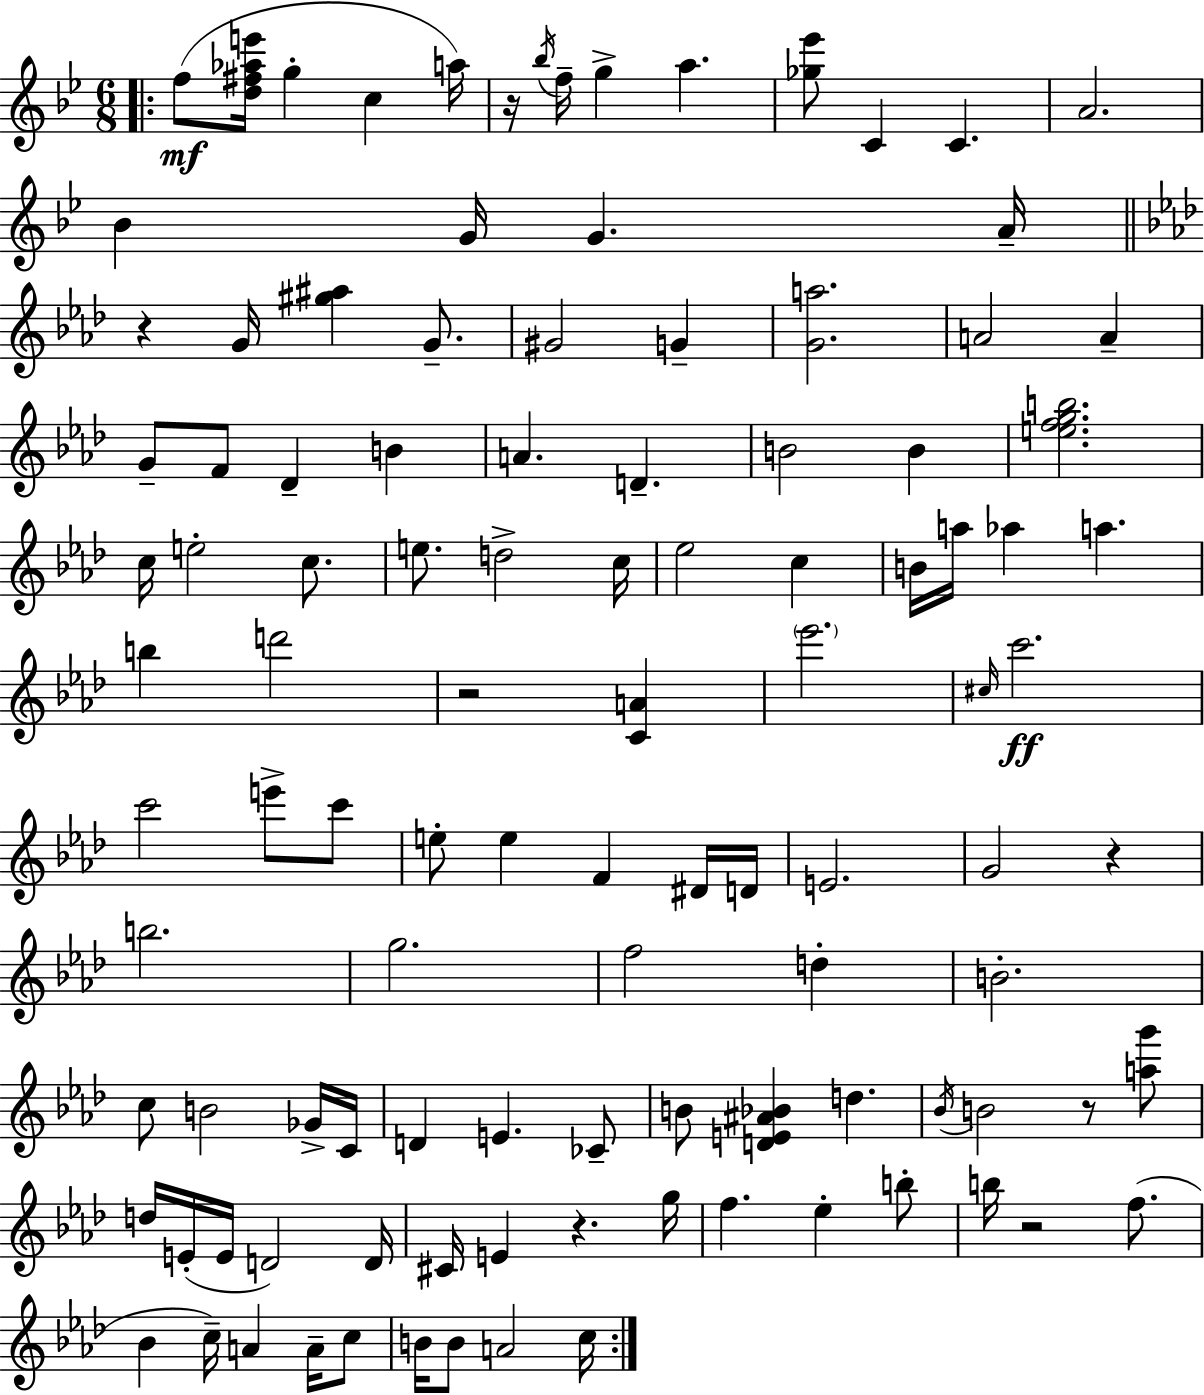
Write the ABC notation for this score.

X:1
T:
M:6/8
L:1/8
K:Bb
|: (!mf!f [d^f_a=e']/2 .g2 c2 =a/2) | z/2 {/b/2} !tenuto!f/2 !accent!g2 a3 | [_ge'] C2 C3 | A6 |
B2 G/2 G3 !tenuto!A/2 ||
K:Ab
z2 G/2 [^g^a]2 !tenuto!=G3/2 | ^G4 !tenuto!=G2 | [G=a]6 | =A4 !tenuto!=A2 |
!tenuto!G F !tenuto!D2 =B2 | =A3 !tenuto!=D3 | =B4 =B2 | [=efg=b]6 |
c/2 .=e4 c3/2 | =e3/2 !accent!=d4 c/2 | e4 c2 | =B/2 =a/2 _a2 =a3 |
=b2 =d'4 | z4 [C=A]2 | e'6 | {^c/2} !ff!=c'6 |
c'4 !accent!=e' c' | .=e =e2 F2 ^D/2 =D/2 | =E6 | G4 z2 |
=b6 | g6 | f4 .=d2 | .=B6 |
c =B4 !accent!_G/2 C/2 | =D2 =E3 !tenuto!_C | =B [=D=E^A_B]2 =d3 | {/B/2} =B4 z [=ag'] |
=d/2 (.=E/2 =E/2 =D4) =D/2 | ^C/2 =E2 z3 g/2 | f3 .e2 .=b | =b/2 z4 (f3/2 |
B2 !tenuto!c/2) =A2 !tenuto!=A/2 c | =B/2 =B =A4 c/2 :|